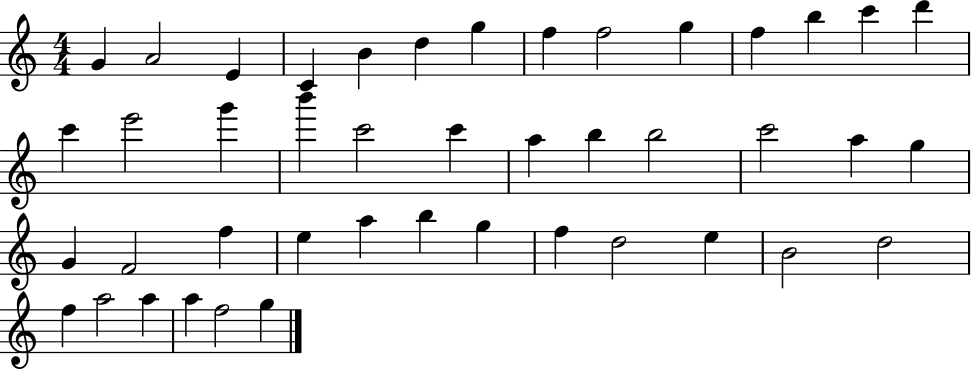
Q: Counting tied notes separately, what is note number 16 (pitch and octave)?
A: E6